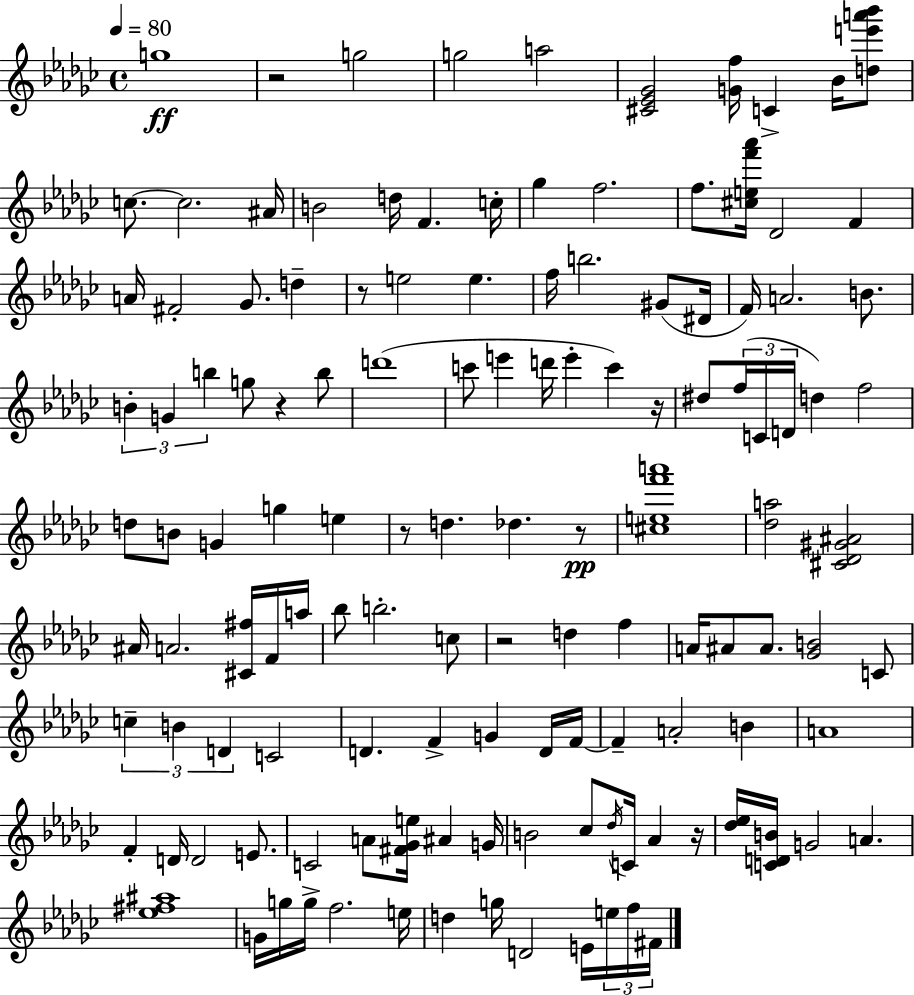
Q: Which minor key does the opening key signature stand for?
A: Eb minor